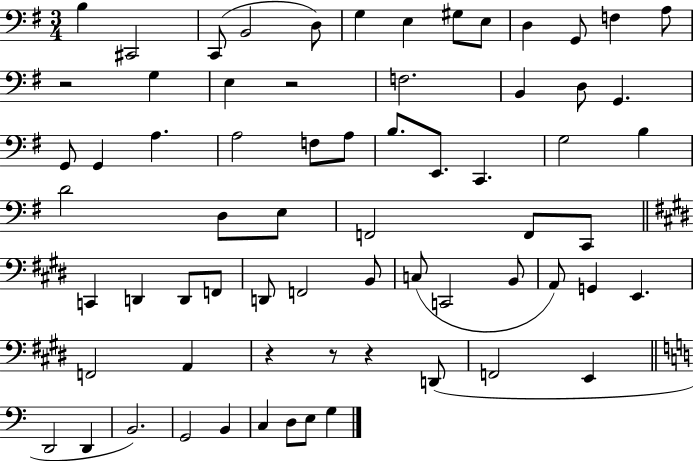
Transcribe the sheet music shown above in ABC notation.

X:1
T:
M:3/4
L:1/8
K:G clef=bass
B,2 ^C,,4 | (C,, B,,4 D,) | G,2 E,2 ^G, E, | D,2 G,, =F,2 A, |
z4 G,2 | E,2 z4 | =F,6 | B,,2 D, G,,3 |
G,, G,,2 A,3 | A,4 =F, A, | B,3/2 E,,3/2 C,,3 | G,4 B,2 |
D4 D, E, | =F,,4 =F,, C,, ||
K:E clef=bass
=C,,2 =D,,2 =D,, =F,, | =D,, =F,,4 B,, | (=C, =C,,4 B,, | A,,) =G,,2 E,,3 |
=F,,4 A,,2 | z2 z z2 (=D,, | =F,,4 E,,2 ||
K:Am clef=bass
D,,4 D,,2 | B,,6) | G,,4 B,,2 | C,2 D, E, G,2 |]